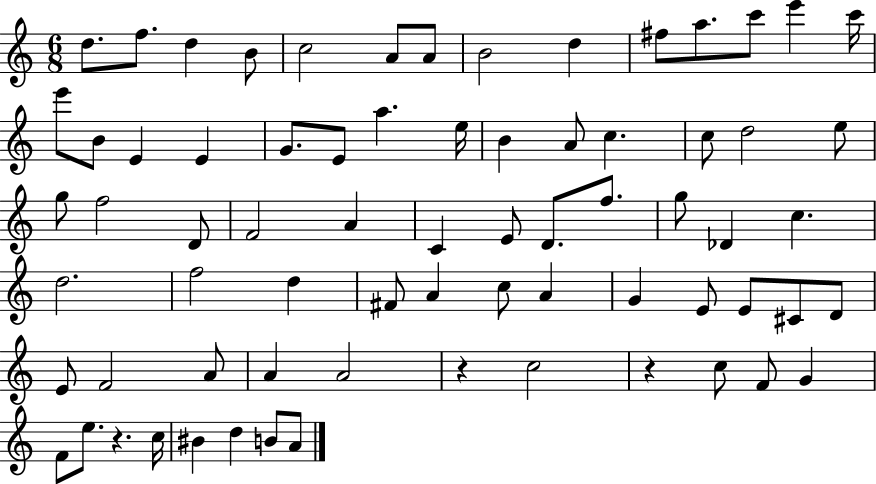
X:1
T:
M:6/8
L:1/8
K:C
d3/2 f3/2 d2 B | c4 A A | B4 d2 | ^f a3/2 c' e'2 c'/2 |
e' B E2 E2 | G3/2 E a3 e/2 | B2 A c3 | c d4 e |
g f4 D | F4 A2 | C2 E D3/2 f3/2 | g _D2 c3 |
d6 | f4 d2 | ^F A2 c A2 | G2 E E ^C D |
E F4 A | A2 A4 | z2 c4 | z2 c F G2 |
F e3/2 z3 c/2 | ^B2 d2 =B A |]